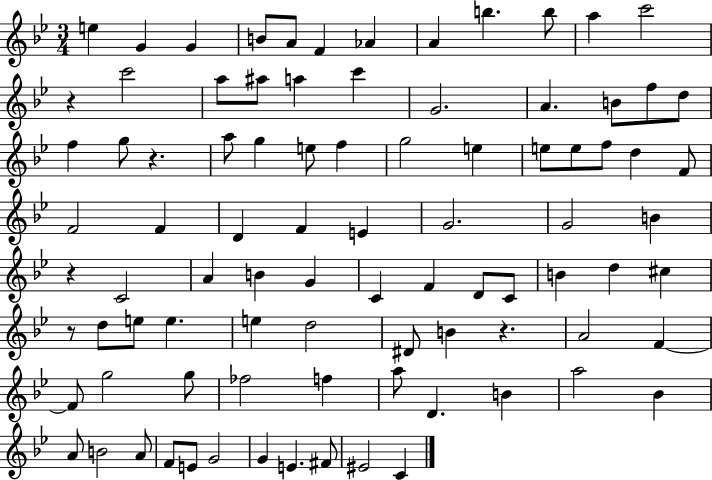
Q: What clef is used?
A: treble